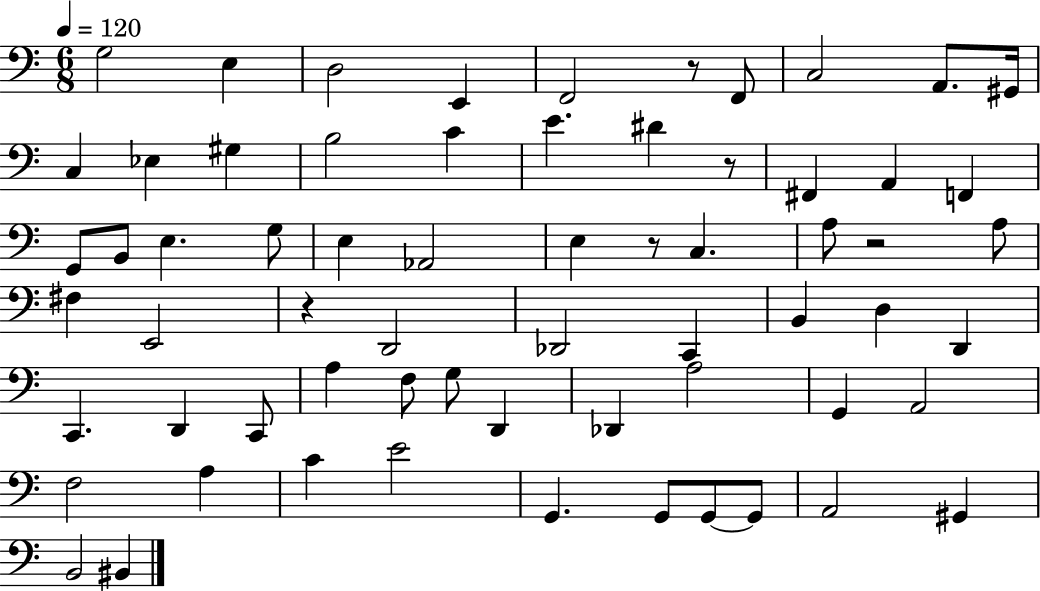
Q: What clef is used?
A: bass